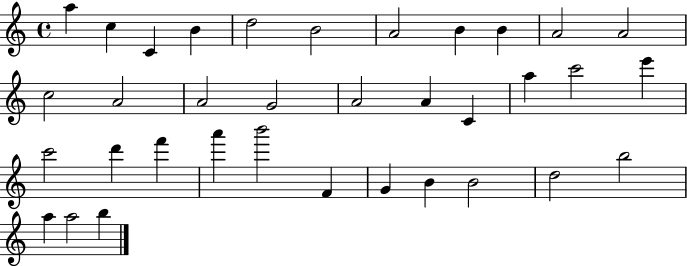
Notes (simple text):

A5/q C5/q C4/q B4/q D5/h B4/h A4/h B4/q B4/q A4/h A4/h C5/h A4/h A4/h G4/h A4/h A4/q C4/q A5/q C6/h E6/q C6/h D6/q F6/q A6/q B6/h F4/q G4/q B4/q B4/h D5/h B5/h A5/q A5/h B5/q